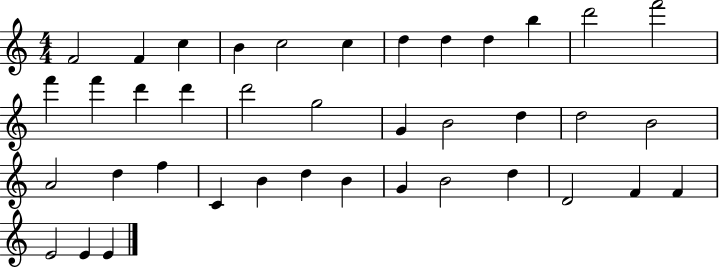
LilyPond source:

{
  \clef treble
  \numericTimeSignature
  \time 4/4
  \key c \major
  f'2 f'4 c''4 | b'4 c''2 c''4 | d''4 d''4 d''4 b''4 | d'''2 f'''2 | \break f'''4 f'''4 d'''4 d'''4 | d'''2 g''2 | g'4 b'2 d''4 | d''2 b'2 | \break a'2 d''4 f''4 | c'4 b'4 d''4 b'4 | g'4 b'2 d''4 | d'2 f'4 f'4 | \break e'2 e'4 e'4 | \bar "|."
}